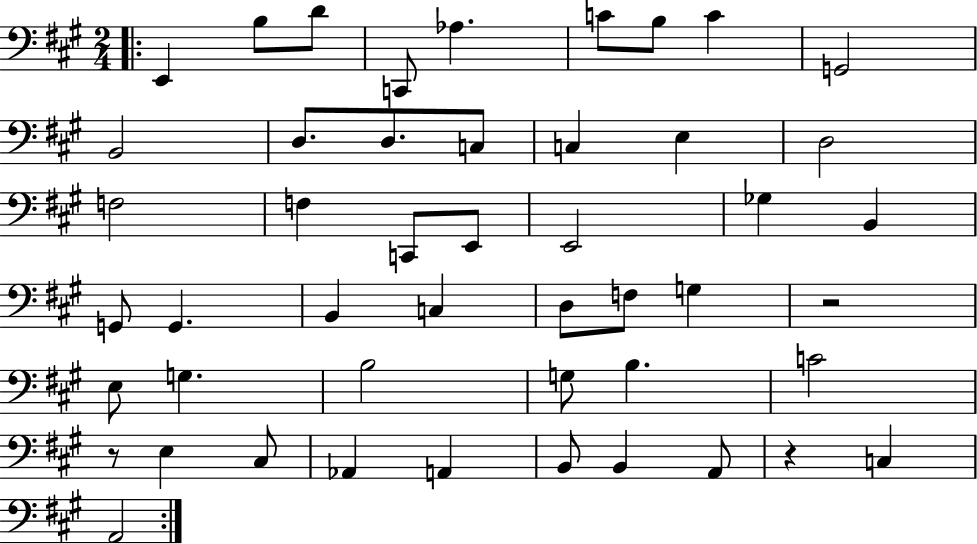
{
  \clef bass
  \numericTimeSignature
  \time 2/4
  \key a \major
  \repeat volta 2 { \bar ".|:" e,4 b8 d'8 | c,8 aes4. | c'8 b8 c'4 | g,2 | \break b,2 | d8. d8. c8 | c4 e4 | d2 | \break f2 | f4 c,8 e,8 | e,2 | ges4 b,4 | \break g,8 g,4. | b,4 c4 | d8 f8 g4 | r2 | \break e8 g4. | b2 | g8 b4. | c'2 | \break r8 e4 cis8 | aes,4 a,4 | b,8 b,4 a,8 | r4 c4 | \break a,2 | }
}